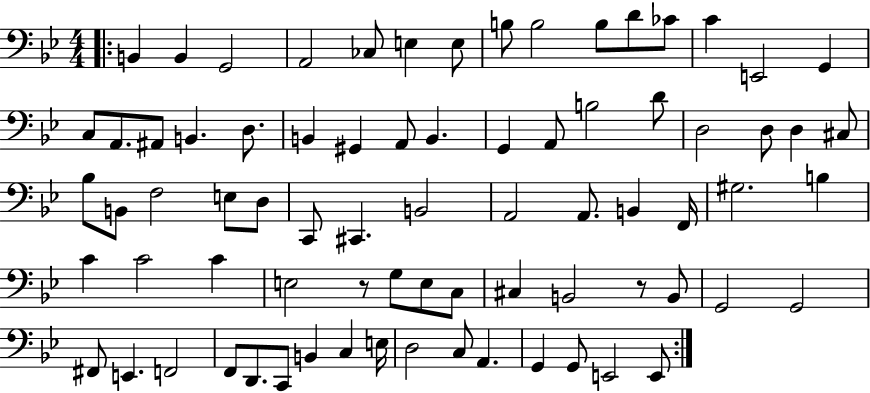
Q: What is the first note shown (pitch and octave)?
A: B2